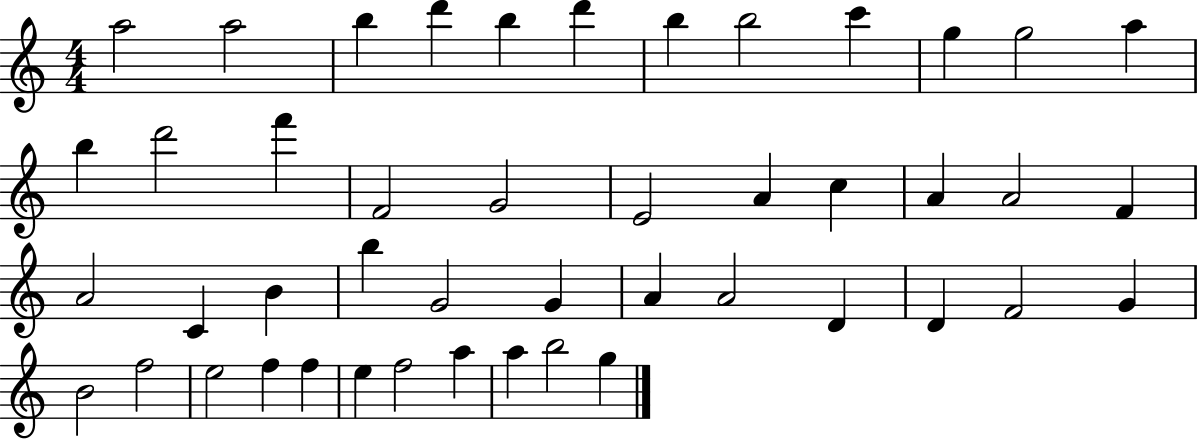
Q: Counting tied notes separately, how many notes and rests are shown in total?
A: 46